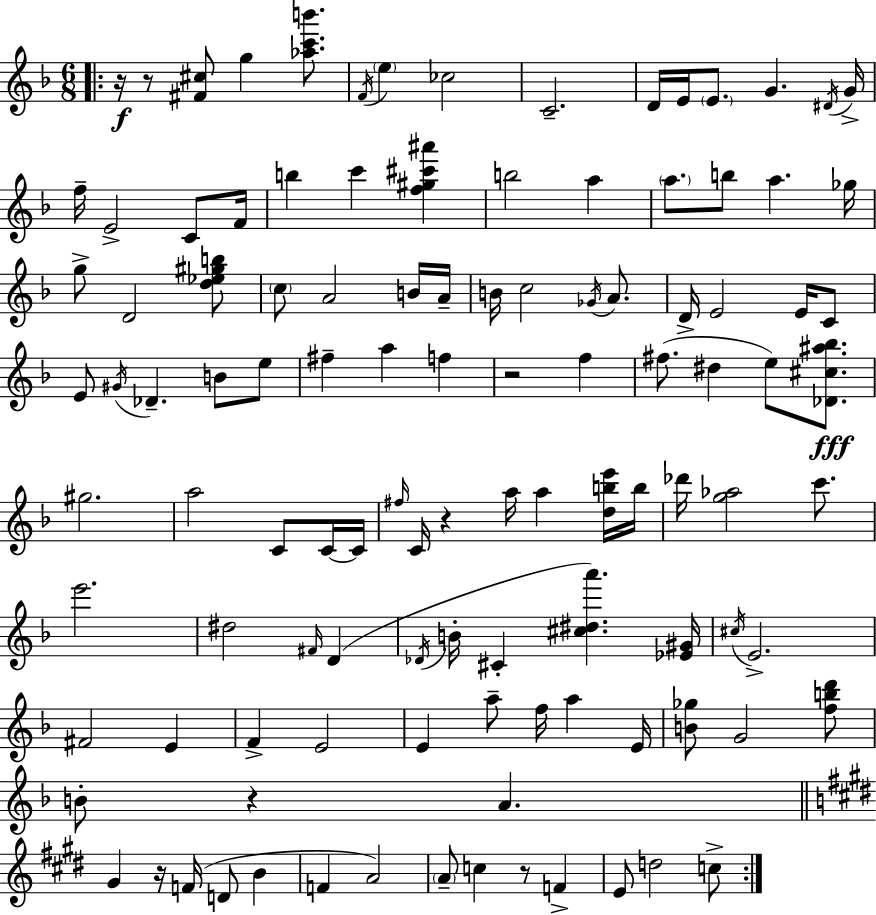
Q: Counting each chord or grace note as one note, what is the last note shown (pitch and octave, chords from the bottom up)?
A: C5